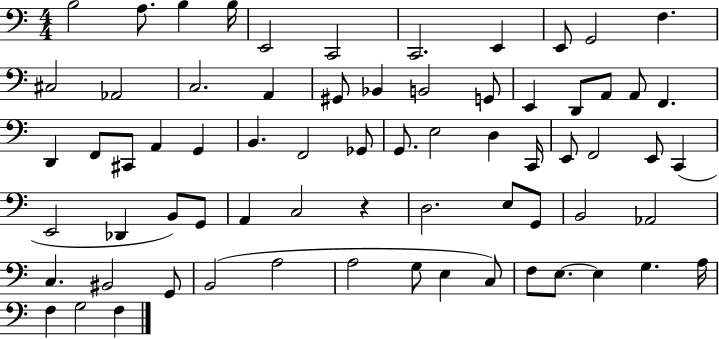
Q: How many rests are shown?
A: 1